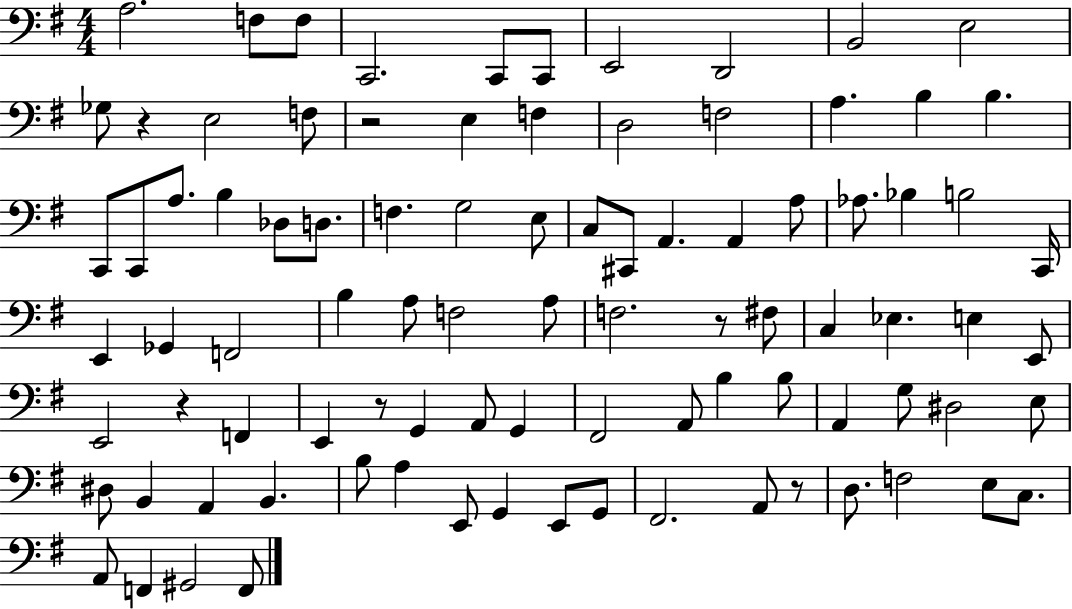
X:1
T:
M:4/4
L:1/8
K:G clef=bass
A,6 =F, =F, | C,,6 C,, C,, | E,,4 D,,4 | B,,4 E,4 |
_G, z2 E,4 =F, | z4 E,2 =F,2 | D,4 =F,4 | A,3 B,2 B,3 |
C,, C,, A,3/2 B,2 _D, =D,3/2 | =F,3 G,4 E, | C, ^C,, A,,3 A,,2 A, | _A,3/2 _B,2 =B,4 C,,/2 |
E,,2 _G,,2 =F,,4 | B,2 A, =F,4 A, | =F,6 z ^F, | C,2 _E,3 =E,2 =E,, |
E,,4 z2 =F,,2 | E,,2 z G,,2 A,, G,,2 | F,,4 A,, B,2 B, | A,,2 G, ^D,4 E, |
^D, B,,2 A,,2 B,,3 | B, A,2 E,, G,,2 E,, G,, | F,,6 A,, z | D,3/2 =F,4 E, C,3/2 |
A,, =F,,2 ^G,,4 =F,, |]